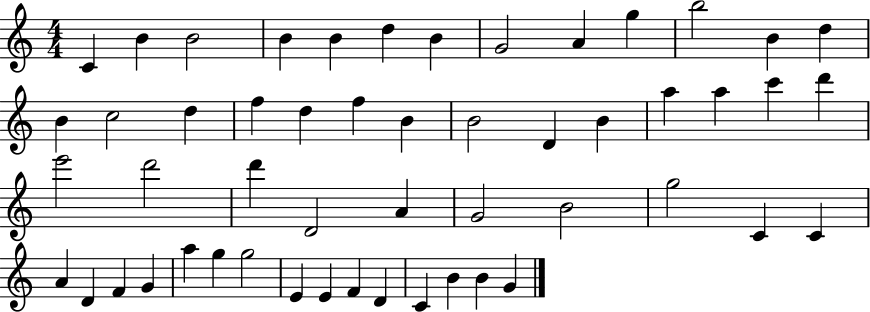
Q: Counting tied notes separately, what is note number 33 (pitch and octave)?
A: G4